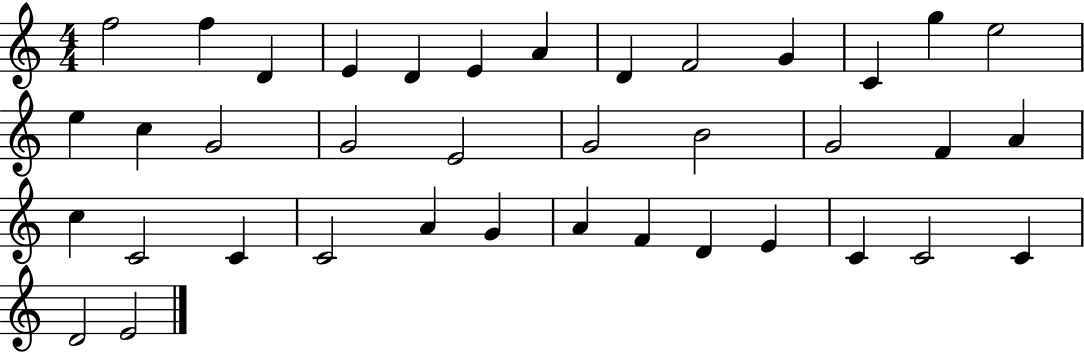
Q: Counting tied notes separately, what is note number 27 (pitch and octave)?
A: C4